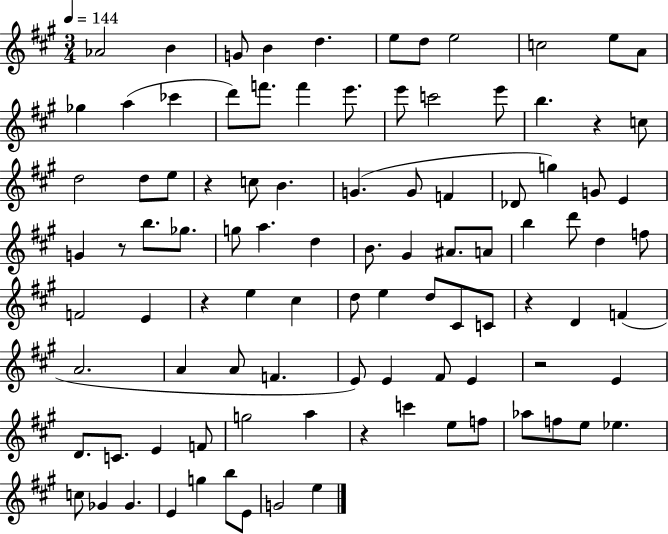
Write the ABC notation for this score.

X:1
T:
M:3/4
L:1/8
Q:1/4=144
K:A
_A4 B2 | =G B2 d3 | e d e4 | =c4 e A |
_g2 (a2 _c'2 | d') =f'3/2 =f'2 e'3/2 | e' =c'4 e' | b3 z2 =c |
d4 d e | z2 =c B3 | (=G3 =G =F2 | _D =g2) =G E2 |
=G2 z b3/2 _g3/2 | =g a3 d2 | B3/2 G2 ^A3/2 =A | b2 d' d2 =f |
=F4 E2 | z2 e2 c2 | d e2 d C =C | z2 D2 (=F2 |
A6 | A2 A =F3 | E) E2 F E2 | z4 E2 |
D3/2 =C3/2 E2 =F | =g4 a2 | z2 =c'2 e =f | _a =f e _e3 |
=c _G2 _G3 | E2 =g2 b E | =G4 e2 |]